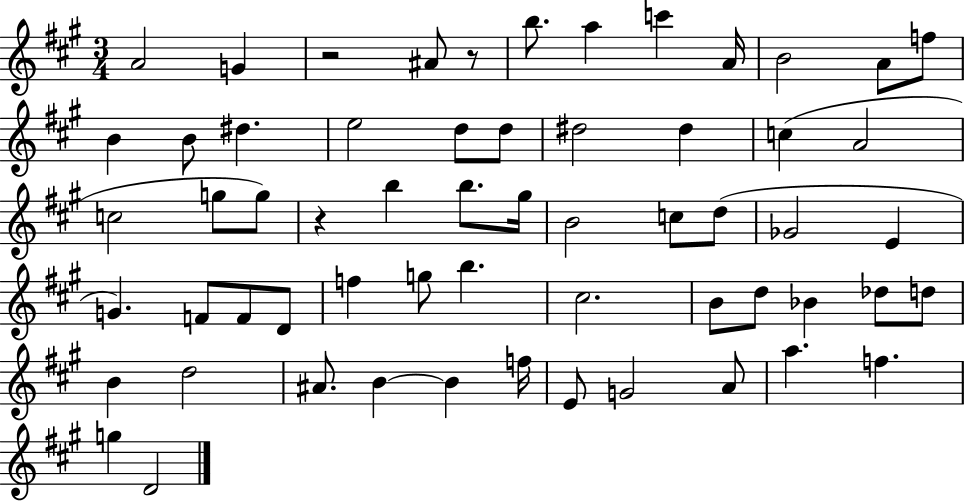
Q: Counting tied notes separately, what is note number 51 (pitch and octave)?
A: E4